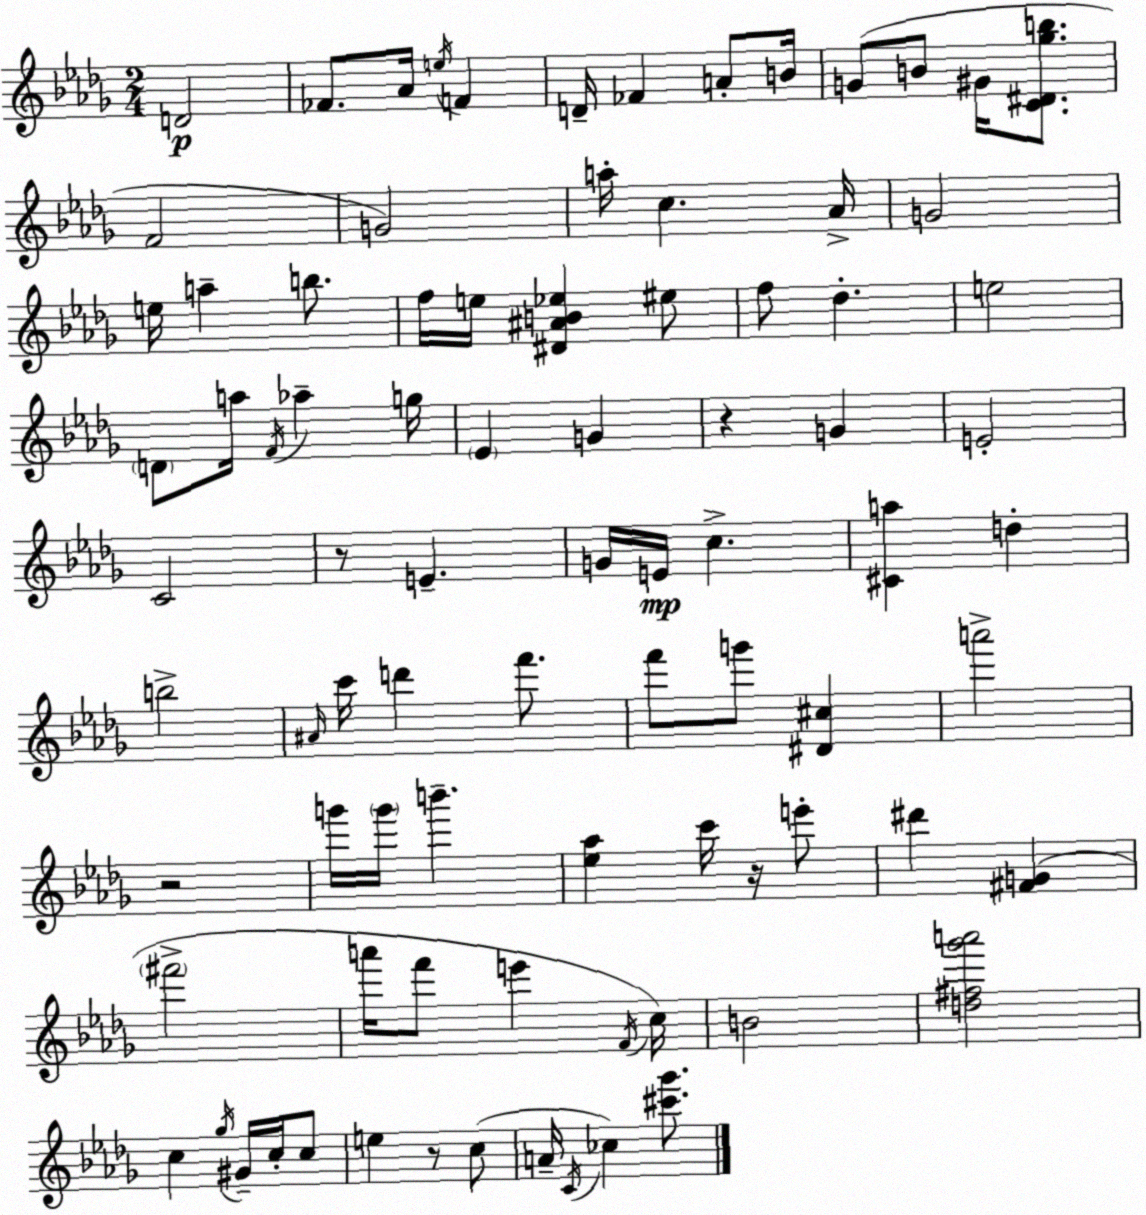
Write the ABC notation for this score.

X:1
T:
M:2/4
L:1/8
K:Bbm
!p!=D4 | _F3/2 A/2 {/=e/2} =F2 | !tenuto!=D/2 _F2 .=A =B/2 | (=G =B ^G/2 [C^D_g=b]3/2 |
F4 | =G4) | .=a/2 c3 !accent!_A/2 | =G4 |
=e/2 !tenuto!=a2 =b3/2 | f/2 =e/2 [^D^A=B_e]2 ^e | f .d3 | =e4 |
=D =a/2 {/F/2} !tenuto!_a2 =g/2 | E2 =G2 | z2 =G2 | .=E4 |
C4 | z !tenuto!=E3 | =G/2 !mp!=E/2 !accent!c3 | [^C=a]2 .=d2 |
!accent!=b4 | {^A/2} c'/2 =d'2 f'3/2 | f' =g' [^D^c]2 | !accent!=a'4 |
z4 | =g'/2 =g'/2 !tenuto!=b'3 | [ea]2 c'/2 z/2 .=e' | ^d'2 ([^F=G]2 |
!accent!^f'4 | =a'/2 f' =e'2 {/F/2} c/2) | =B4 | [=d^fg'=a']4 |
c2 {/g/2} !tenuto!^G/2 .c/2 c | =e2 z (c | !tenuto!=A/2 {/C/2} _c2) [^c'g']3/2 |]